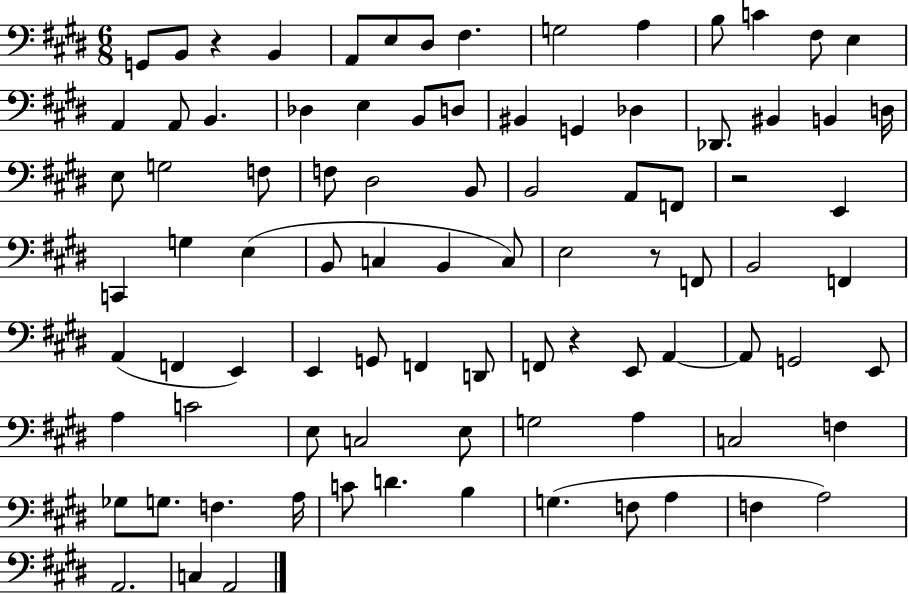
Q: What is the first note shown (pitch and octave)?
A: G2